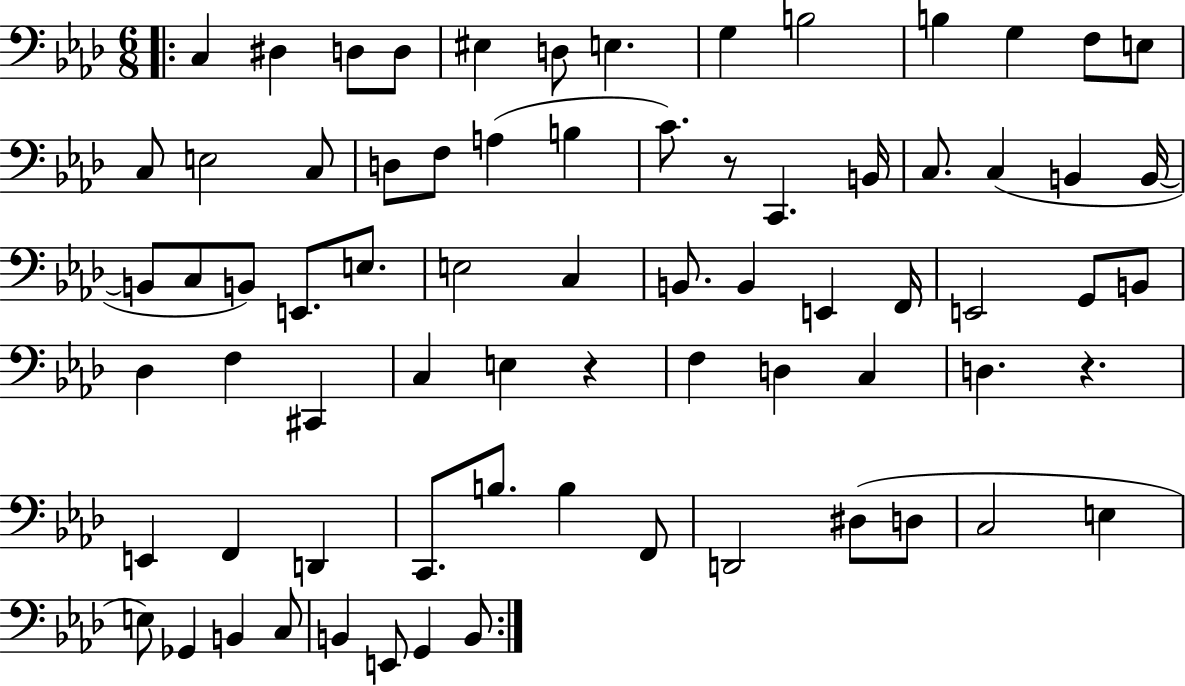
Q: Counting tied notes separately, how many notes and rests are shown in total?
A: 73